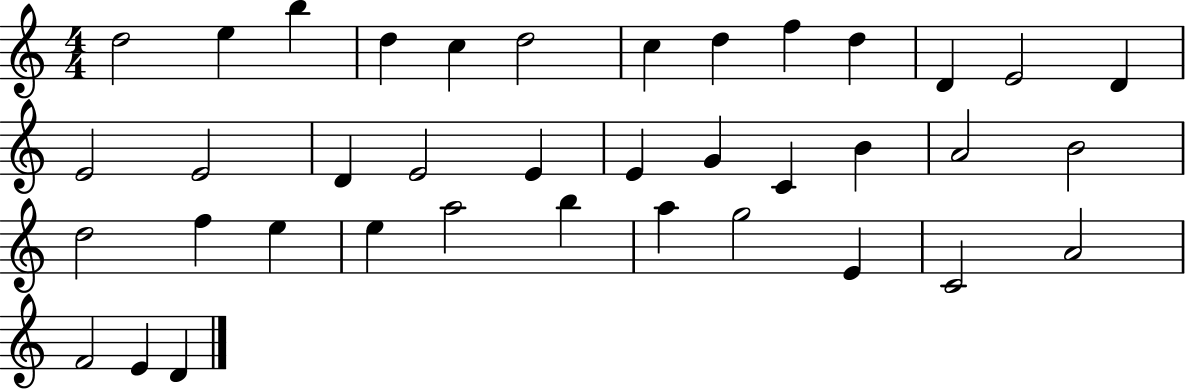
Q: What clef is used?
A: treble